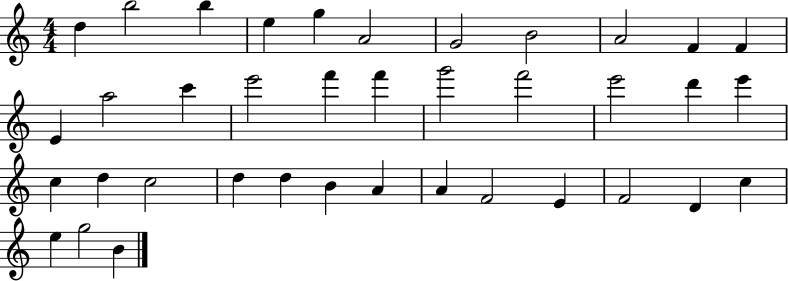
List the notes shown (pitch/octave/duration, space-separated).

D5/q B5/h B5/q E5/q G5/q A4/h G4/h B4/h A4/h F4/q F4/q E4/q A5/h C6/q E6/h F6/q F6/q G6/h F6/h E6/h D6/q E6/q C5/q D5/q C5/h D5/q D5/q B4/q A4/q A4/q F4/h E4/q F4/h D4/q C5/q E5/q G5/h B4/q